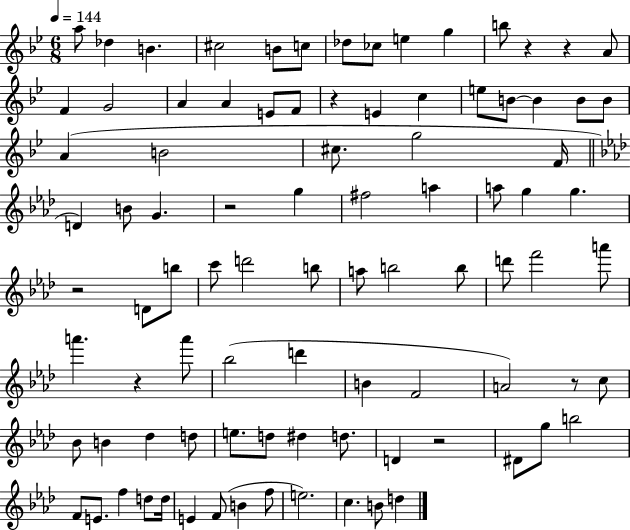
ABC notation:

X:1
T:
M:6/8
L:1/8
Q:1/4=144
K:Bb
a _d2 =B3 | ^c4 =B =c | _d _c =e2 g2 | =b z2 z2 A |
F2 G4 | A2 A2 =E F | z2 =E2 c2 | =e =B- =B2 =B =B |
(A2 =B4 | ^c3/2 g4 F/2 ||
K:Ab
=D2) =B G3 | z4 g2 | ^f4 =a2 | =a g2 g3 |
z4 =D =b | c' =d'4 =b | =a =b4 =b | =d' f'4 =a' |
=a'3 z2 =a' | (b4 =d'2 | =B2 F4 | =A4) z c |
B =B2 d2 =d | =e3/2 =d ^d2 =d3/2 | =D2 z4 | ^D g =b4 |
F =E3/2 f2 =d =d/2 | =E2 (F =B2 f | =e6) | c3 =B =d2 |]